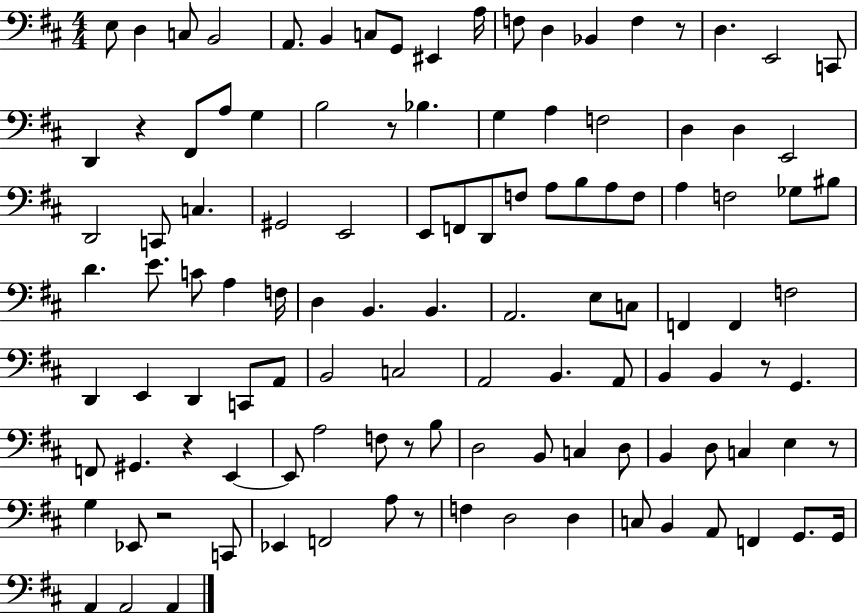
E3/e D3/q C3/e B2/h A2/e. B2/q C3/e G2/e E#2/q A3/s F3/e D3/q Bb2/q F3/q R/e D3/q. E2/h C2/e D2/q R/q F#2/e A3/e G3/q B3/h R/e Bb3/q. G3/q A3/q F3/h D3/q D3/q E2/h D2/h C2/e C3/q. G#2/h E2/h E2/e F2/e D2/e F3/e A3/e B3/e A3/e F3/e A3/q F3/h Gb3/e B#3/e D4/q. E4/e. C4/e A3/q F3/s D3/q B2/q. B2/q. A2/h. E3/e C3/e F2/q F2/q F3/h D2/q E2/q D2/q C2/e A2/e B2/h C3/h A2/h B2/q. A2/e B2/q B2/q R/e G2/q. F2/e G#2/q. R/q E2/q E2/e A3/h F3/e R/e B3/e D3/h B2/e C3/q D3/e B2/q D3/e C3/q E3/q R/e G3/q Eb2/e R/h C2/e Eb2/q F2/h A3/e R/e F3/q D3/h D3/q C3/e B2/q A2/e F2/q G2/e. G2/s A2/q A2/h A2/q